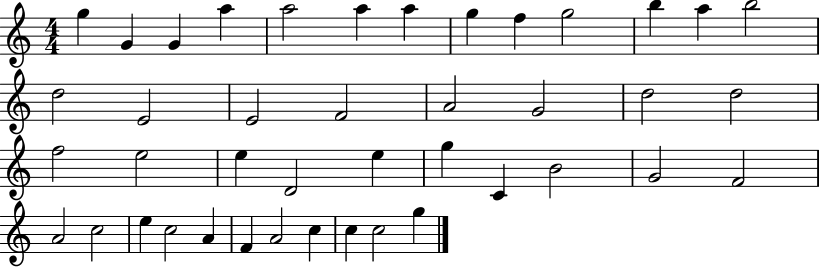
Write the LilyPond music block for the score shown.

{
  \clef treble
  \numericTimeSignature
  \time 4/4
  \key c \major
  g''4 g'4 g'4 a''4 | a''2 a''4 a''4 | g''4 f''4 g''2 | b''4 a''4 b''2 | \break d''2 e'2 | e'2 f'2 | a'2 g'2 | d''2 d''2 | \break f''2 e''2 | e''4 d'2 e''4 | g''4 c'4 b'2 | g'2 f'2 | \break a'2 c''2 | e''4 c''2 a'4 | f'4 a'2 c''4 | c''4 c''2 g''4 | \break \bar "|."
}